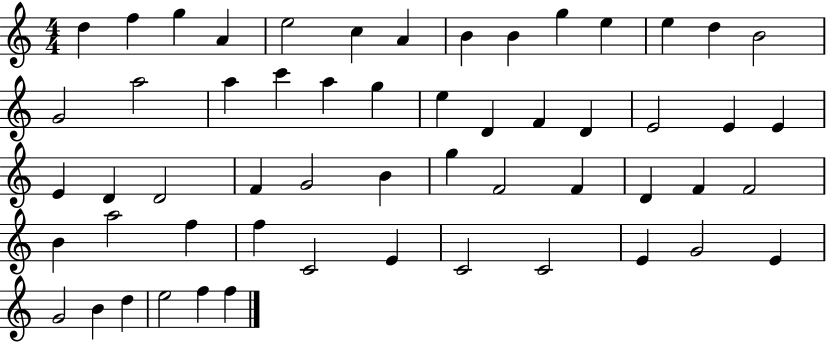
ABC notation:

X:1
T:
M:4/4
L:1/8
K:C
d2 f2 g2 A2 | e4 c2 A2 | B2 B2 g2 e2 | e2 d2 B4 |
G4 a4 | a2 c'2 a2 g2 | e2 D2 F2 D2 | E4 E2 E2 |
E2 D2 D4 | F2 G4 B2 | g2 F4 F2 | D2 F2 F4 |
B2 a4 f2 | f2 C4 E2 | C4 C4 | E2 G4 E2 |
G4 B2 d2 | e4 f2 f2 |]